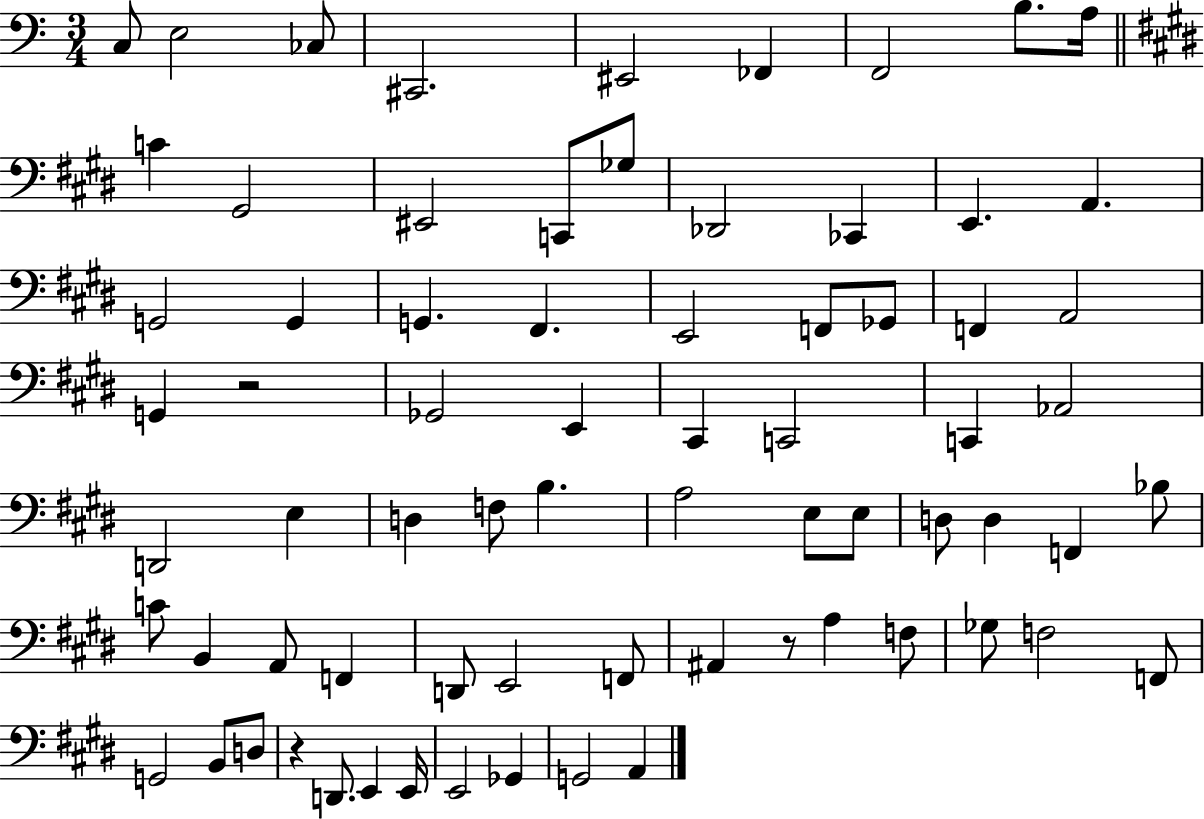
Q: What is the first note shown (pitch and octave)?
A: C3